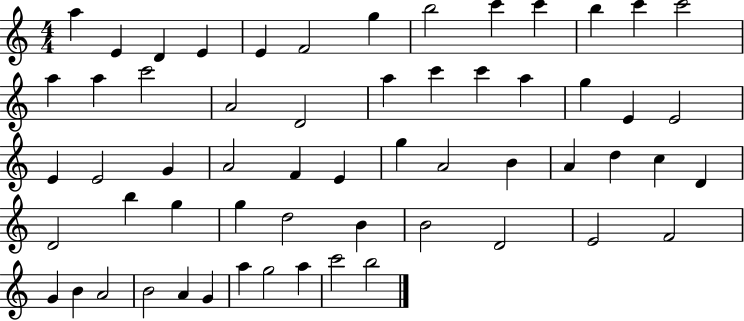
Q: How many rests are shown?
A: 0